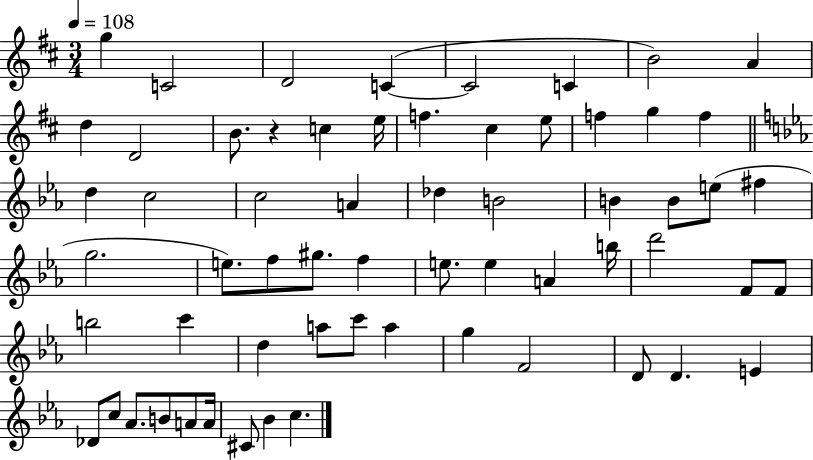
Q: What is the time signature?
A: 3/4